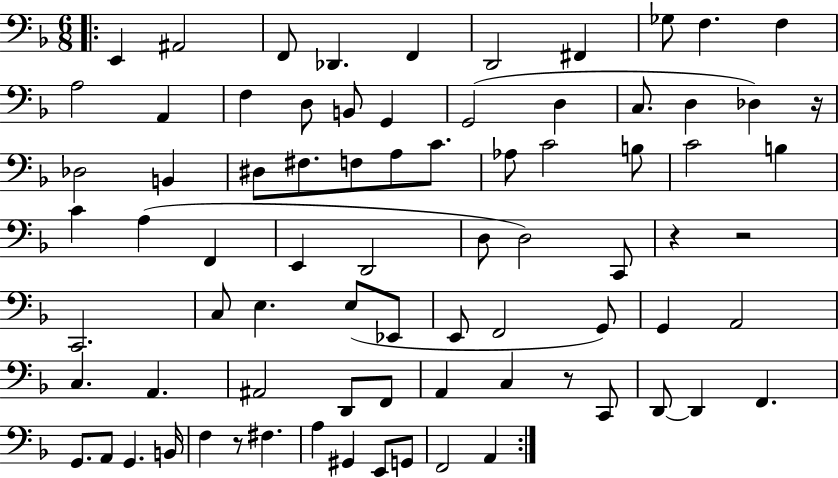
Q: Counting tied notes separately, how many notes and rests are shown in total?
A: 79